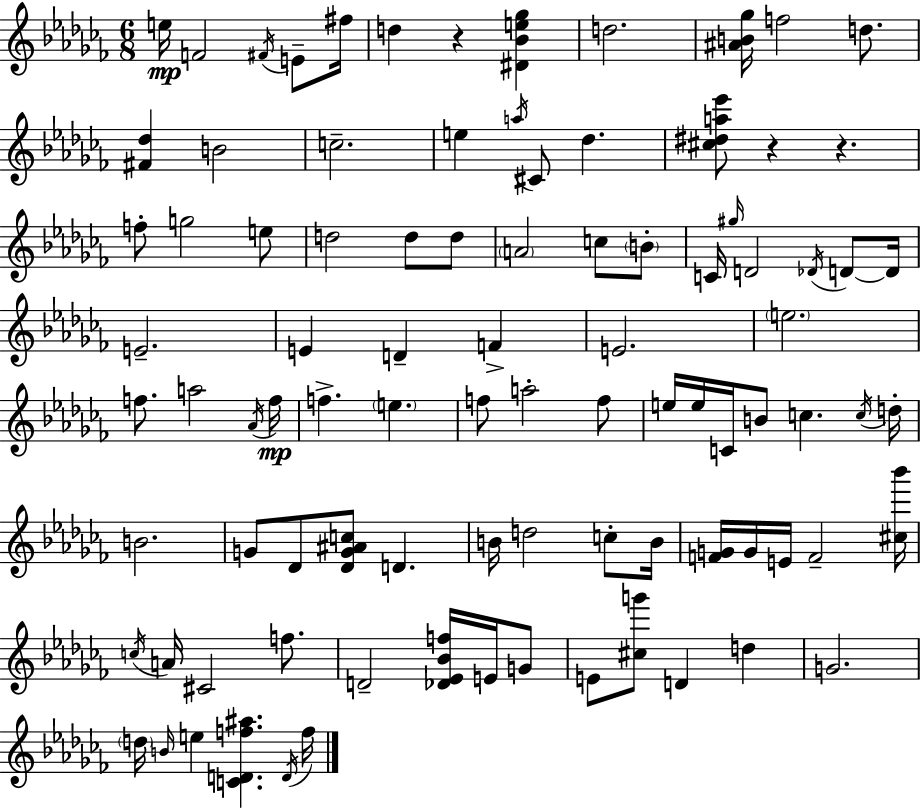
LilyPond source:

{
  \clef treble
  \numericTimeSignature
  \time 6/8
  \key aes \minor
  e''16\mp f'2 \acciaccatura { fis'16 } e'8-- fis''16 | d''4 r4 <dis' bes' e'' ges''>4 | d''2. | <ais' b' ges''>16 f''2 d''8. | \break <fis' des''>4 b'2 | c''2.-- | e''4 \acciaccatura { a''16 } cis'8 des''4. | <cis'' dis'' a'' ees'''>8 r4 r4. | \break f''8-. g''2 e''8 | d''2 d''8 d''8 | \parenthesize a'2 c''8 \parenthesize b'8-. | c'16 \grace { gis''16 } d'2 \acciaccatura { des'16 } d'8~ d'16 | \break e'2.-- | e'4 d'4-- f'4-> | e'2. | \parenthesize e''2. | \break f''8. a''2 \acciaccatura { aes'16 } f''16\mp | f''4.-> \parenthesize e''4. | f''8 a''2-. f''8 | e''16 e''16 c'16 b'8 c''4. \acciaccatura { c''16 } d''16-. | \break b'2. | g'8 des'8 <des' g' ais' c''>8 d'4. | b'16 d''2 c''8-. b'16 | <f' g'>16 g'16 e'16 f'2-- <cis'' bes'''>16 | \break \acciaccatura { c''16 } a'16 cis'2 f''8. | d'2-- <des' ees' bes' f''>16 e'16 g'8 | e'8 <cis'' g'''>8 d'4 d''4 | g'2. | \break \parenthesize d''16 \grace { b'16 } e''4 <c' d' f'' ais''>4. \acciaccatura { d'16 } f''16 | \bar "|."
}